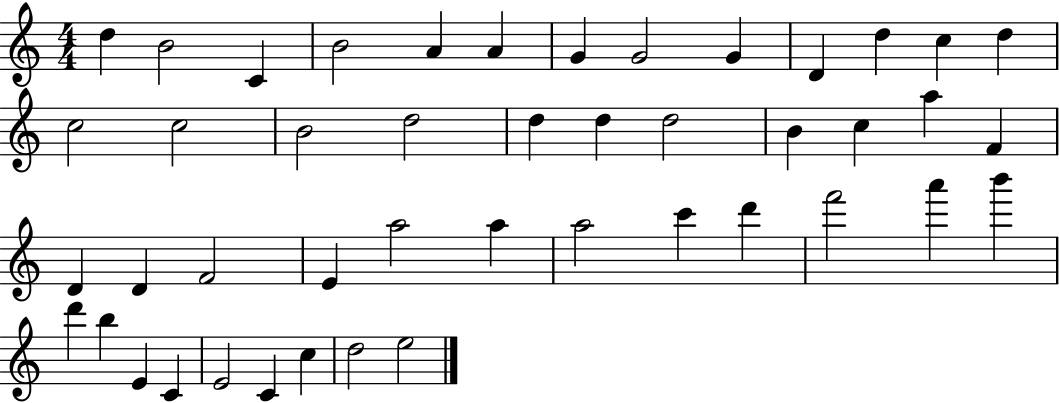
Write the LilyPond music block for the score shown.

{
  \clef treble
  \numericTimeSignature
  \time 4/4
  \key c \major
  d''4 b'2 c'4 | b'2 a'4 a'4 | g'4 g'2 g'4 | d'4 d''4 c''4 d''4 | \break c''2 c''2 | b'2 d''2 | d''4 d''4 d''2 | b'4 c''4 a''4 f'4 | \break d'4 d'4 f'2 | e'4 a''2 a''4 | a''2 c'''4 d'''4 | f'''2 a'''4 b'''4 | \break d'''4 b''4 e'4 c'4 | e'2 c'4 c''4 | d''2 e''2 | \bar "|."
}